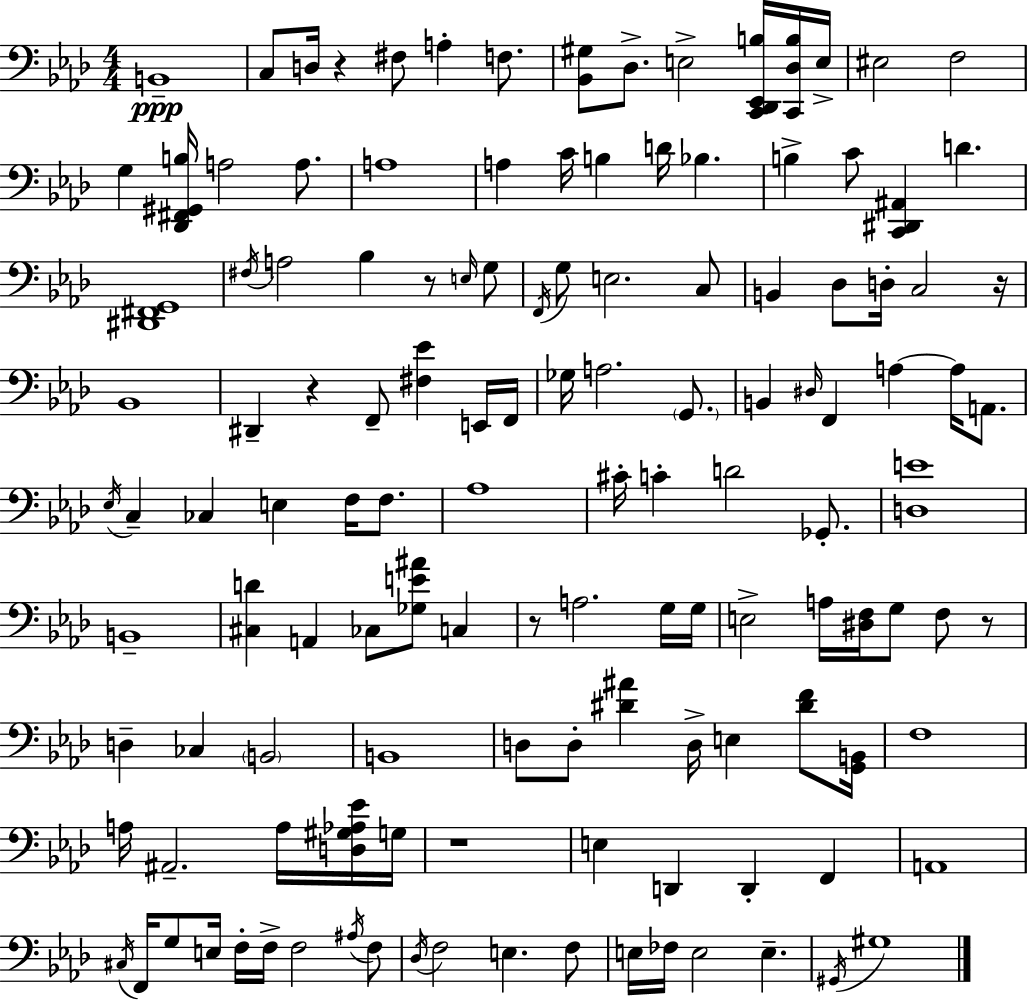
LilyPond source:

{
  \clef bass
  \numericTimeSignature
  \time 4/4
  \key aes \major
  b,1--\ppp | c8 d16 r4 fis8 a4-. f8. | <bes, gis>8 des8.-> e2-> <c, des, ees, b>16 <c, des b>16 e16-> | eis2 f2 | \break g4 <des, fis, gis, b>16 a2 a8. | a1 | a4 c'16 b4 d'16 bes4. | b4-> c'8 <c, dis, ais,>4 d'4. | \break <dis, fis, g,>1 | \acciaccatura { fis16 } a2 bes4 r8 \grace { e16 } g8 | \acciaccatura { f,16 } g8 e2. c8 | b,4 des8 d16-. c2 r16 | \break bes,1 | dis,4-- r4 f,8-- <fis ees'>4 e,16 f,16 | ges16 a2. \parenthesize g,8. | b,4 \grace { dis16 } f,4 a4~ a16 a,8. | \break \acciaccatura { ees16 } c4-- ces4 e4 f16 f8. | aes1 | cis'16-. c'4-. d'2 ges,8.-. | <d e'>1 | \break b,1-- | <cis d'>4 a,4 ces8 <ges e' ais'>8 c4 | r8 a2. g16 g16 | e2-> a16 <dis f>16 g8 f8 r8 | \break d4-- ces4 \parenthesize b,2 | b,1 | d8 d8-. <dis' ais'>4 d16-> e4 <dis' f'>8 <g, b,>16 | f1 | \break a16 ais,2.-- a16 <d gis aes ees'>16 g16 | r1 | e4 d,4 d,4-. f,4 | a,1 | \break \acciaccatura { cis16 } f,16 g8 e16 f16-. f16-> f2 \acciaccatura { ais16 } f8 | \acciaccatura { des16 } f2 e4. f8 | e16 fes16 e2 e4.-- | \acciaccatura { gis,16 } gis1 | \break \bar "|."
}